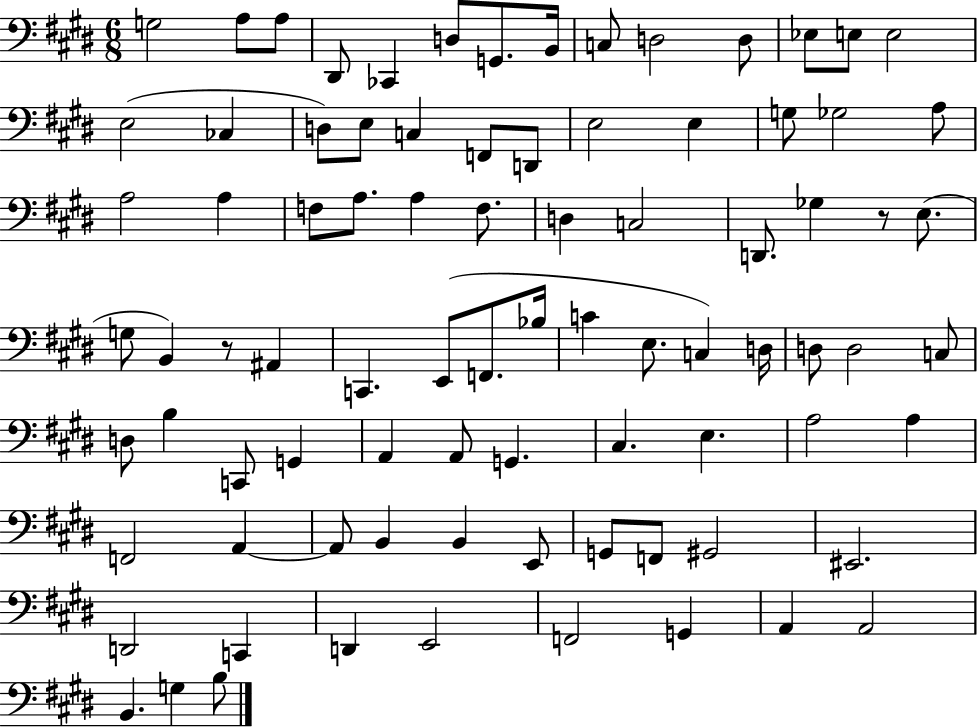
G3/h A3/e A3/e D#2/e Cb2/q D3/e G2/e. B2/s C3/e D3/h D3/e Eb3/e E3/e E3/h E3/h Cb3/q D3/e E3/e C3/q F2/e D2/e E3/h E3/q G3/e Gb3/h A3/e A3/h A3/q F3/e A3/e. A3/q F3/e. D3/q C3/h D2/e. Gb3/q R/e E3/e. G3/e B2/q R/e A#2/q C2/q. E2/e F2/e. Bb3/s C4/q E3/e. C3/q D3/s D3/e D3/h C3/e D3/e B3/q C2/e G2/q A2/q A2/e G2/q. C#3/q. E3/q. A3/h A3/q F2/h A2/q A2/e B2/q B2/q E2/e G2/e F2/e G#2/h E#2/h. D2/h C2/q D2/q E2/h F2/h G2/q A2/q A2/h B2/q. G3/q B3/e